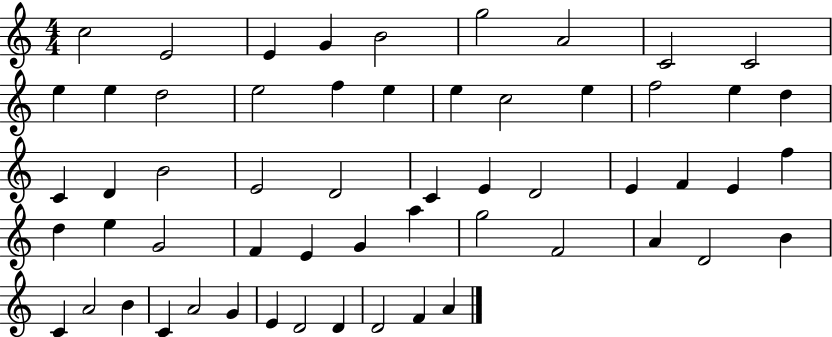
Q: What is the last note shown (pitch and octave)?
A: A4